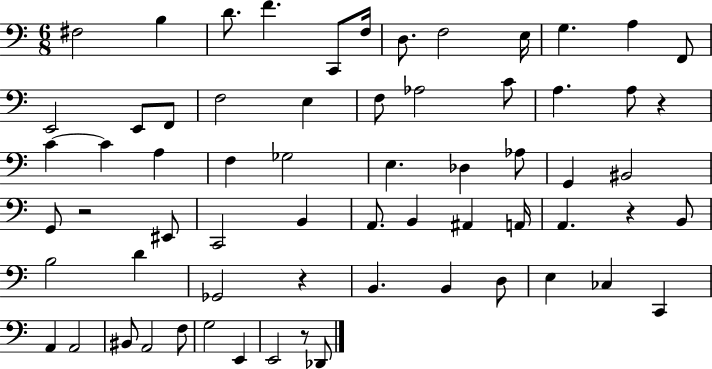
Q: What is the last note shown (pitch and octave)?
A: Db2